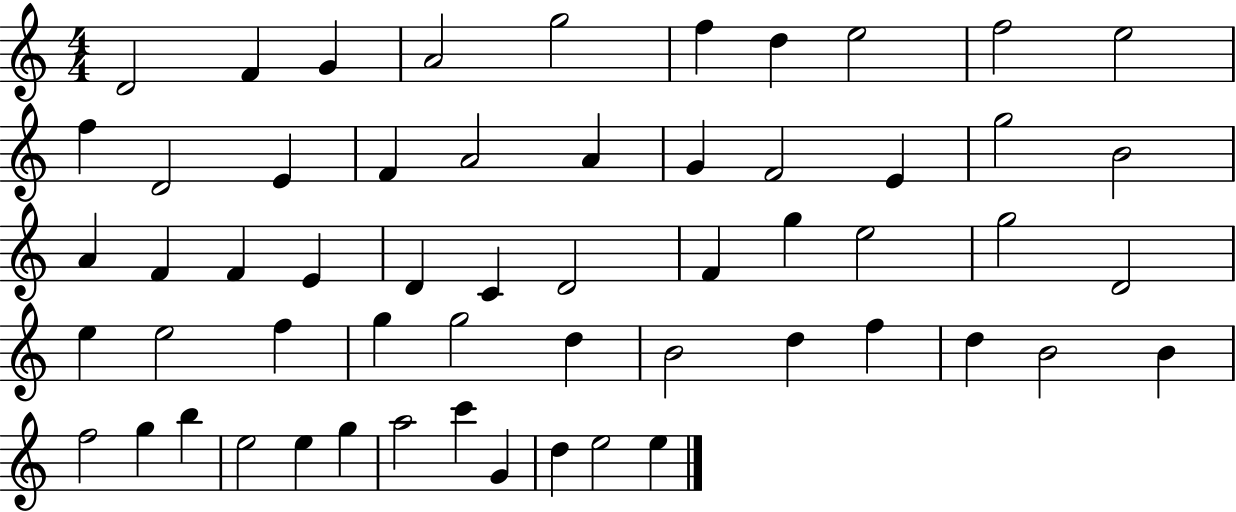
X:1
T:
M:4/4
L:1/8
K:C
D4 F2 G2 | A4 g4 | f2 d2 e4 | f4 e4 |
f2 D4 E2 | F2 A4 A2 | G2 F4 E2 | g4 B4 |
A2 F2 F2 E2 | D2 C2 D4 | F2 g2 e4 | g4 D4 |
e2 e4 f2 | g2 g4 d2 | B4 d2 f2 | d2 B4 B2 |
f4 g2 b2 | e4 e2 g2 | a4 c'2 G2 | d2 e4 e2 |]